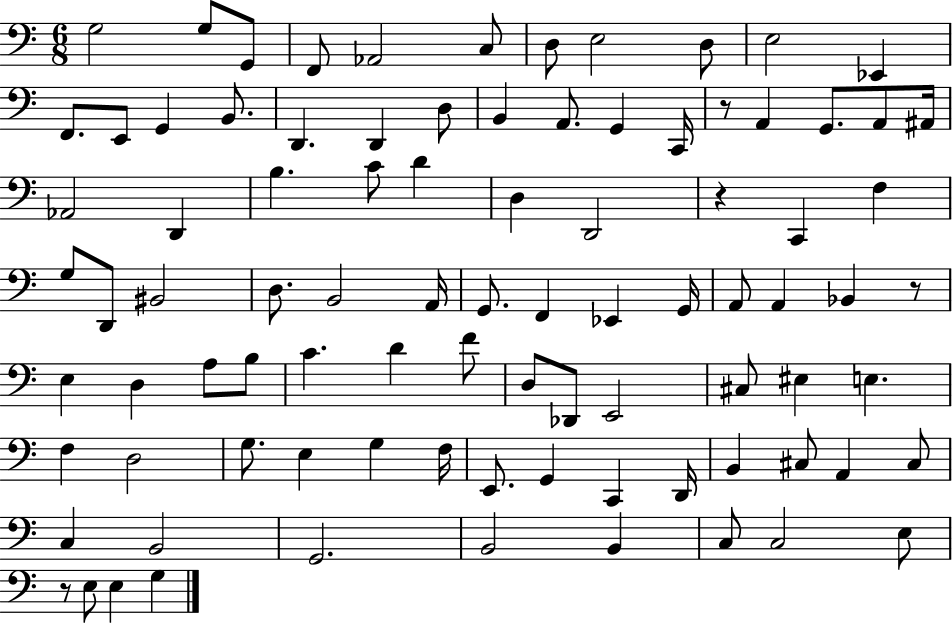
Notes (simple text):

G3/h G3/e G2/e F2/e Ab2/h C3/e D3/e E3/h D3/e E3/h Eb2/q F2/e. E2/e G2/q B2/e. D2/q. D2/q D3/e B2/q A2/e. G2/q C2/s R/e A2/q G2/e. A2/e A#2/s Ab2/h D2/q B3/q. C4/e D4/q D3/q D2/h R/q C2/q F3/q G3/e D2/e B#2/h D3/e. B2/h A2/s G2/e. F2/q Eb2/q G2/s A2/e A2/q Bb2/q R/e E3/q D3/q A3/e B3/e C4/q. D4/q F4/e D3/e Db2/e E2/h C#3/e E#3/q E3/q. F3/q D3/h G3/e. E3/q G3/q F3/s E2/e. G2/q C2/q D2/s B2/q C#3/e A2/q C#3/e C3/q B2/h G2/h. B2/h B2/q C3/e C3/h E3/e R/e E3/e E3/q G3/q